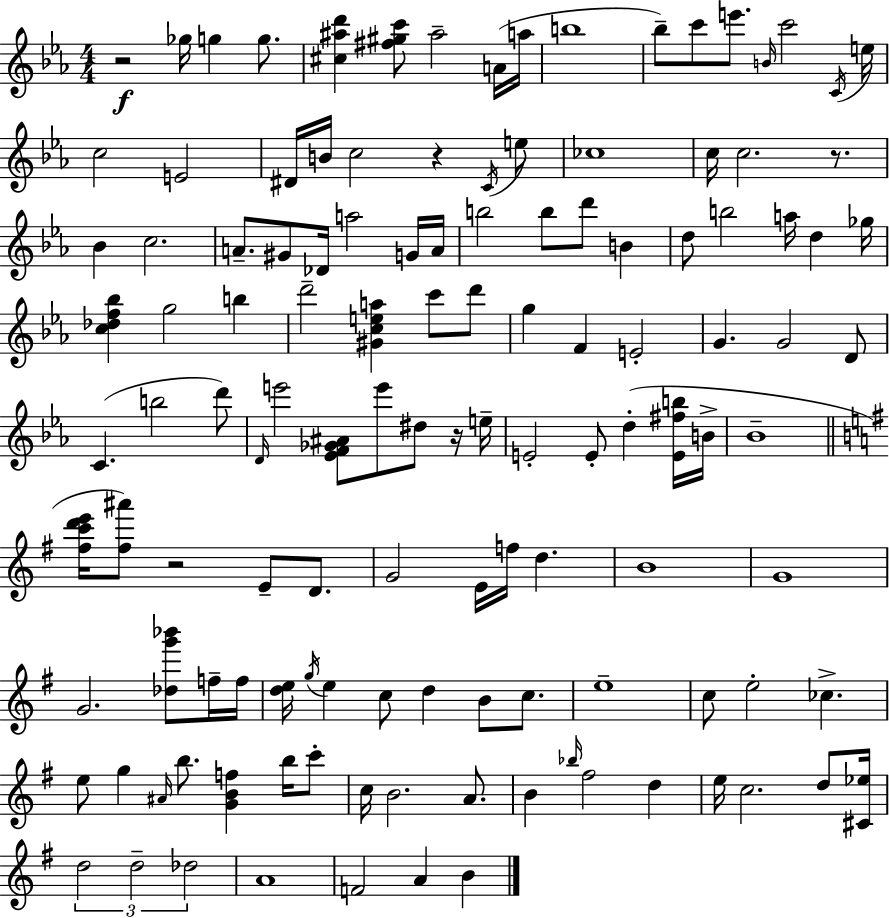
R/h Gb5/s G5/q G5/e. [C#5,A#5,D6]/q [F#5,G#5,C6]/e A#5/h A4/s A5/s B5/w Bb5/e C6/e E6/e. {B4/s} C6/h {C4/s} E5/s C5/h E4/h D#4/s B4/s C5/h R/q {C4/s} E5/e Cb5/w C5/s C5/h. R/e. Bb4/q C5/h. A4/e. G#4/e Db4/s A5/h G4/s A4/s B5/h B5/e D6/e B4/q D5/e B5/h A5/s D5/q Gb5/s [C5,Db5,F5,Bb5]/q G5/h B5/q D6/h [G#4,C5,E5,A5]/q C6/e D6/e G5/q F4/q E4/h G4/q. G4/h D4/e C4/q. B5/h D6/e {D4/s} E6/h [Eb4,F4,Gb4,A#4]/e E6/e D#5/e R/s E5/s E4/h E4/e D5/q [E4,F#5,B5]/s B4/s Bb4/w [F#5,C6,D6,E6]/s [F#5,A#6]/e R/h E4/e D4/e. G4/h E4/s F5/s D5/q. B4/w G4/w G4/h. [Db5,G6,Bb6]/e F5/s F5/s [D5,E5]/s {G5/s} E5/q C5/e D5/q B4/e C5/e. E5/w C5/e E5/h Cb5/q. E5/e G5/q {A#4/s} B5/e. [G4,B4,F5]/q B5/s C6/e C5/s B4/h. A4/e. B4/q {Bb5/s} F#5/h D5/q E5/s C5/h. D5/e [C#4,Eb5]/s 3(D5/h D5/h Db5/h) A4/w F4/h A4/q B4/q